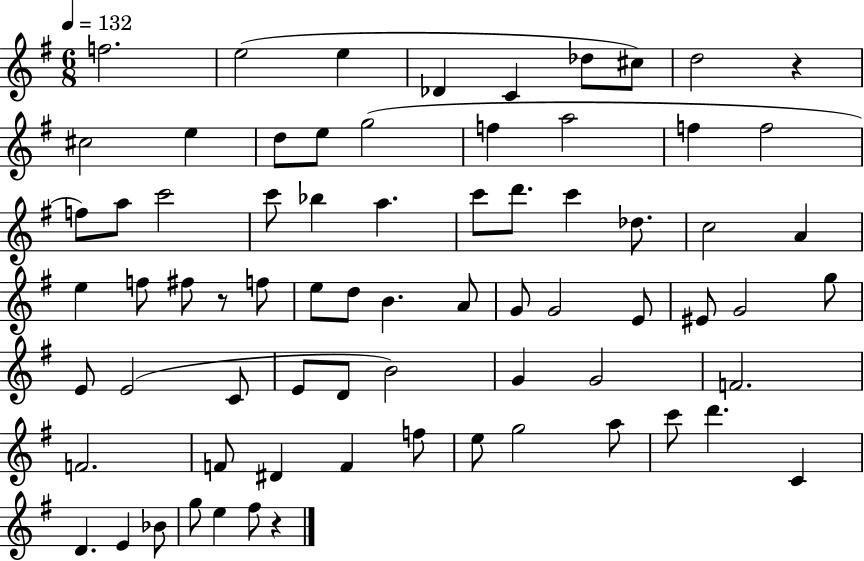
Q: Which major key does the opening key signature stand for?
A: G major